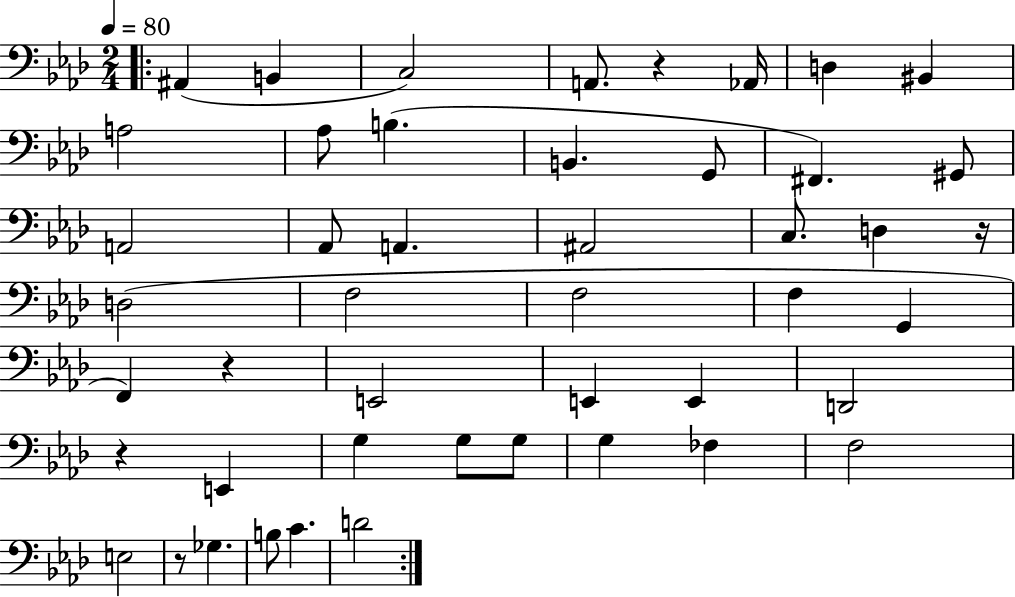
{
  \clef bass
  \numericTimeSignature
  \time 2/4
  \key aes \major
  \tempo 4 = 80
  \repeat volta 2 { \bar ".|:" ais,4( b,4 | c2) | a,8. r4 aes,16 | d4 bis,4 | \break a2 | aes8 b4.( | b,4. g,8 | fis,4.) gis,8 | \break a,2 | aes,8 a,4. | ais,2 | c8. d4 r16 | \break d2( | f2 | f2 | f4 g,4 | \break f,4) r4 | e,2 | e,4 e,4 | d,2 | \break r4 e,4 | g4 g8 g8 | g4 fes4 | f2 | \break e2 | r8 ges4. | b8 c'4. | d'2 | \break }
}